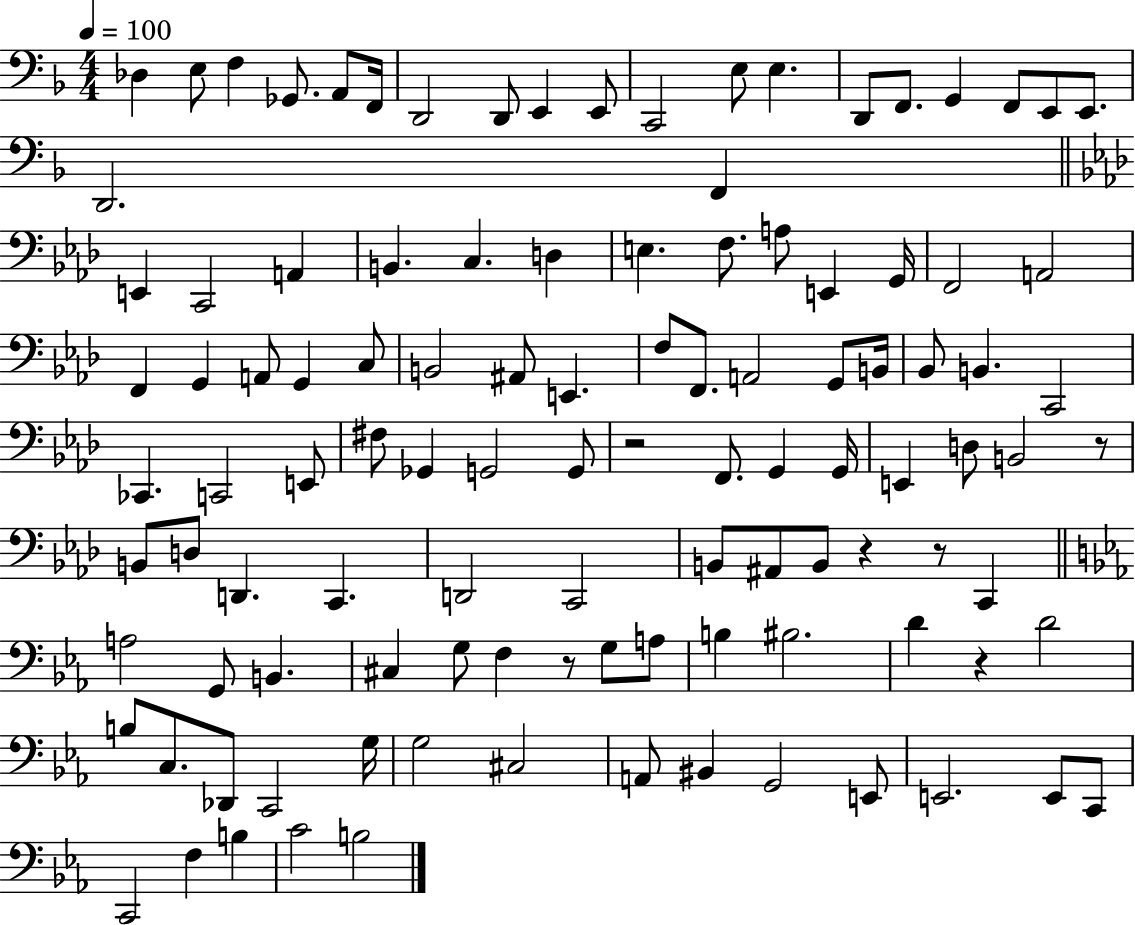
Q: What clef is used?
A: bass